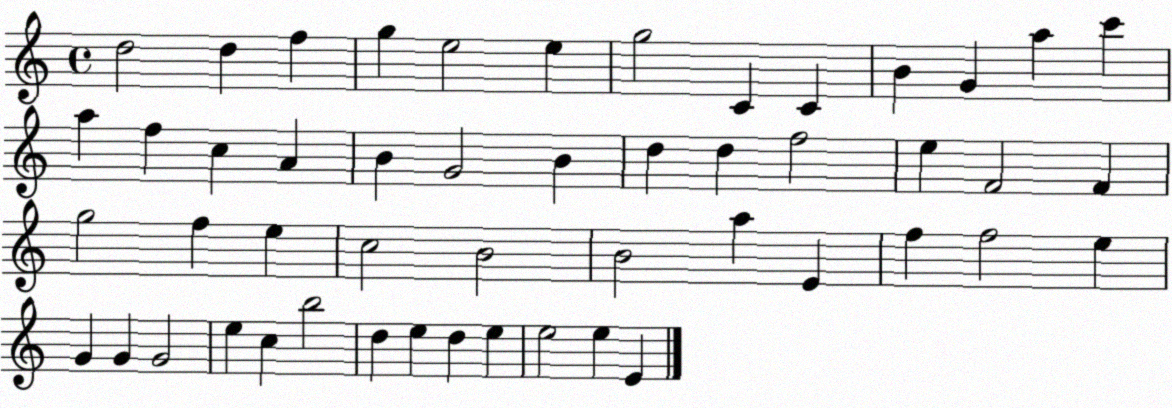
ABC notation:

X:1
T:
M:C
L:1/8
K:C
d4 d2 f2 | g2 e4 e2 | g4 C2 C2 | B2 G2 a2 c'2 |
a2 f2 c2 A2 | B2 G4 B2 | d2 d2 f4 | e2 F4 F2 |
g4 f2 e2 | c4 B4 | B4 a2 E2 | f2 f4 e2 |
G2 G2 G4 | e2 c2 b4 | d2 e2 d2 e2 | e4 e2 E2 |]